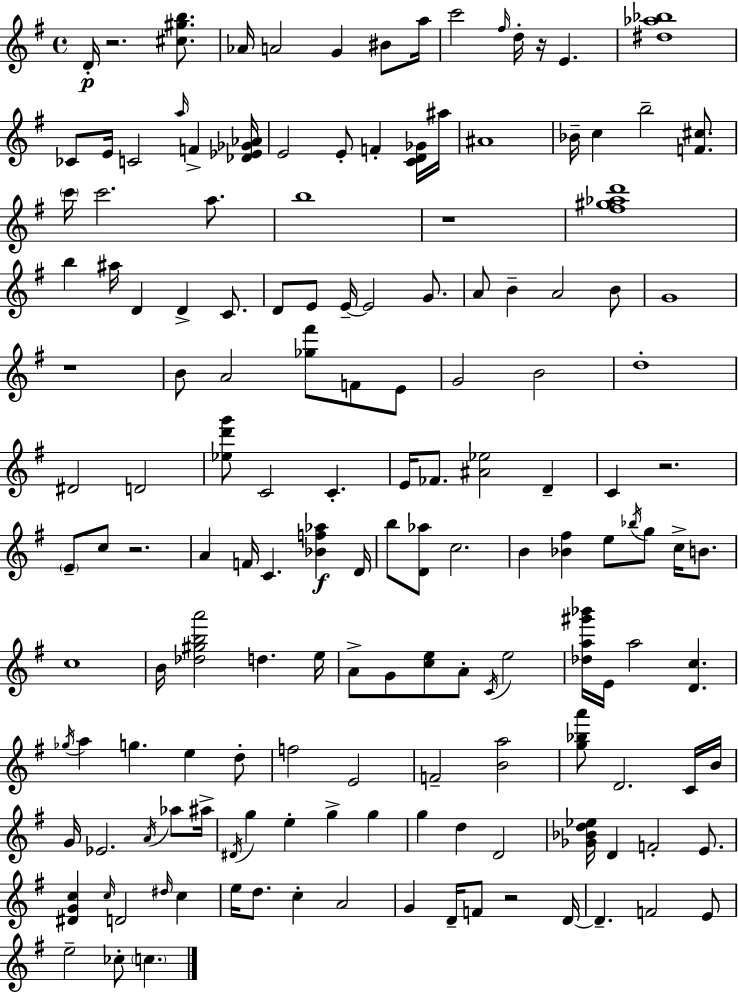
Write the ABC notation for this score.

X:1
T:
M:C
L:1/8
K:Em
!p!.D/2 z6 [^c^gb]3/2 | _A/2 =A4 G2 ^B =a/2 | c'4 {f/2} .d/2 z/2 E3 | [^d_a_b]8 |
_C E/2 =C4 {a/2} !accent!=F2 [_D_E_G_A]/2 | E4 .E .=F2 [CD_G]/2 ^a/2 | ^A8 | !tenuto!_B/2 c2 !tenuto!=b4 [=F^c]3/2 |
c'/2 c'6 a3/2 | b8 | z8 | [f^g_ad']8 |
b2 ^a/2 D2 !accent!D2 C3/2 | D E !tenuto!E/2- E4 G3/2 | A !tenuto!B2 A4 B | G8 |
z8 | B A4 [_gf'] =F E | G4 B4 | .d8 |
^D4 =D4 | [_ed'g'] C4 .C3 | E/2 _F3/2 [^A_e]4 !tenuto!D2 | C2 z6 |
!tenuto!E c z6 | A2 =F/2 C3 !f![_B=f_a]2 D/2 | b [D_a] c6 | B2 [_Bf]2 e {/_b/2} g !accent!c/2 =B3/2 |
c8 | B/2 [_d^gba']4 =d3 e/2 | !accent!A G [ce] .A {/C/2} e4 | [_da^g'_b']/2 E/2 a4 [=Dc]3 |
{/_g/2} a2 =g3 e2 .d | =f4 E4 | !tenuto!=F4 [Ba]4 | [g_ba'] D6 C/2 =B/2 |
G/2 _E6 {/A/2} _a !accent!^a/2 | {/^D/2} g2 .e2 !accent!g2 g2 | g2 d2 D4 | [_G_Bd_e]/2 D2 .=F4 =E3/2 |
[^DGc]2 {c/2} =D4 {^d/2} c2 | e/2 d3/2 .c2 A4 | G2 !tenuto!D/2 =F z4 D/2- | !tenuto!D3 =F4 E |
!tenuto!e4 ._c =c3 |]